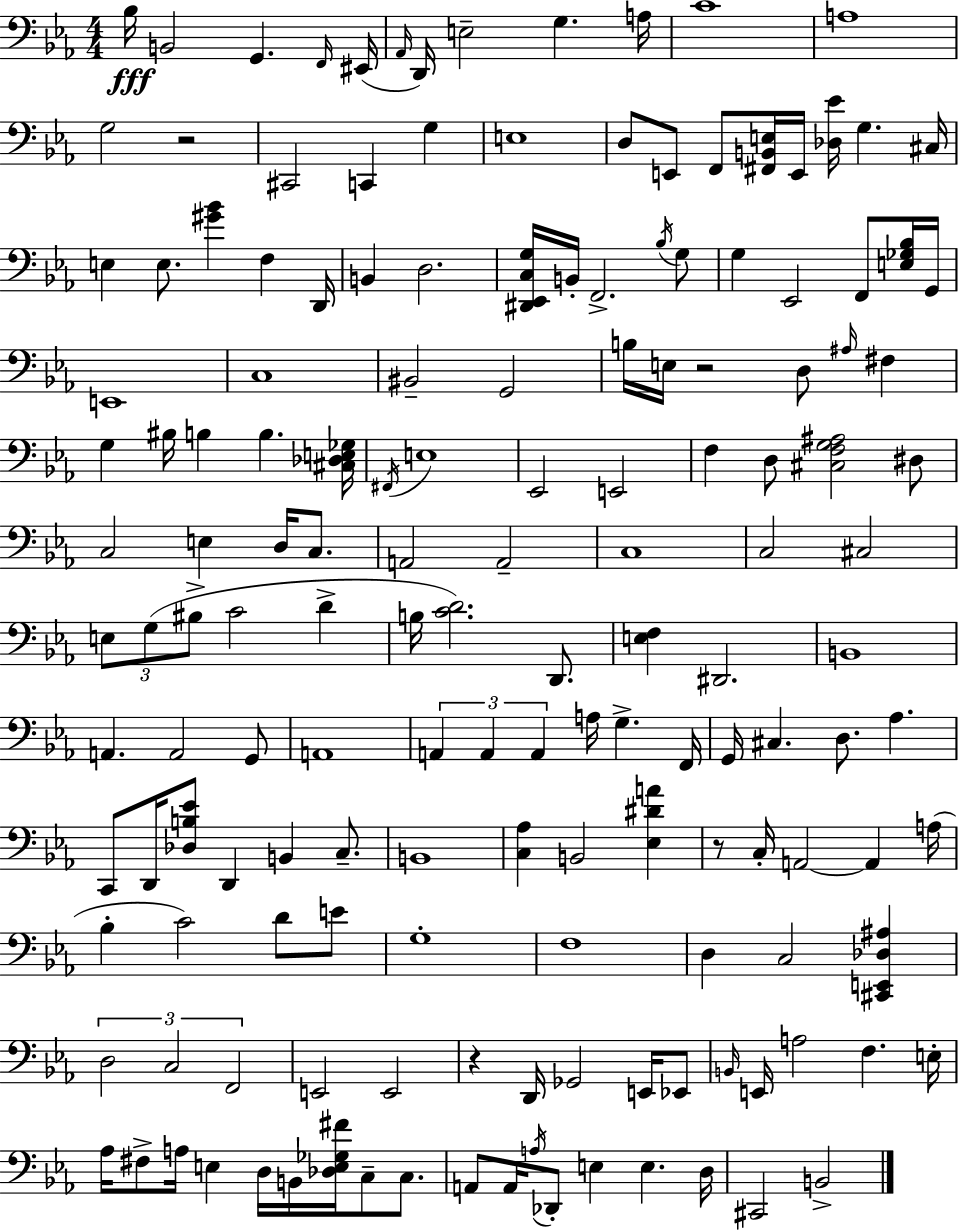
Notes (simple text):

Bb3/s B2/h G2/q. {F2/s} E#2/s {Ab2/s} D2/s E3/h G3/q. A3/s C4/w A3/w G3/h R/h C#2/h C2/q G3/q E3/w D3/e E2/e F2/e [F#2,B2,E3]/s E2/s [Db3,Eb4]/s G3/q. C#3/s E3/q E3/e. [G#4,Bb4]/q F3/q D2/s B2/q D3/h. [D#2,Eb2,C3,G3]/s B2/s F2/h. {Bb3/s} G3/e G3/q Eb2/h F2/e [E3,Gb3,Bb3]/s G2/s E2/w C3/w B#2/h G2/h B3/s E3/s R/h D3/e {A#3/s} F#3/q G3/q B#3/s B3/q B3/q. [C#3,Db3,E3,Gb3]/s {F#2/s} E3/w Eb2/h E2/h F3/q D3/e [C#3,F3,G3,A#3]/h D#3/e C3/h E3/q D3/s C3/e. A2/h A2/h C3/w C3/h C#3/h 3(E3/e G3/e B#3/e) C4/h D4/q B3/s [C4,D4]/h. D2/e. [E3,F3]/q D#2/h. B2/w A2/q. A2/h G2/e A2/w 3(A2/q A2/q A2/q) A3/s G3/q. F2/s G2/s C#3/q. D3/e. Ab3/q. C2/e D2/s [Db3,B3,Eb4]/e D2/q B2/q C3/e. B2/w [C3,Ab3]/q B2/h [Eb3,D#4,A4]/q R/e C3/s A2/h A2/q A3/s Bb3/q C4/h D4/e E4/e G3/w F3/w D3/q C3/h [C#2,E2,Db3,A#3]/q 3(D3/h C3/h F2/h) E2/h E2/h R/q D2/s Gb2/h E2/s Eb2/e {B2/s} E2/s A3/h F3/q. E3/s Ab3/s F#3/e A3/s E3/q D3/s B2/s [Db3,E3,Gb3,F#4]/s C3/e C3/e. A2/e A2/s {A3/s} Db2/e E3/q E3/q. D3/s C#2/h B2/h